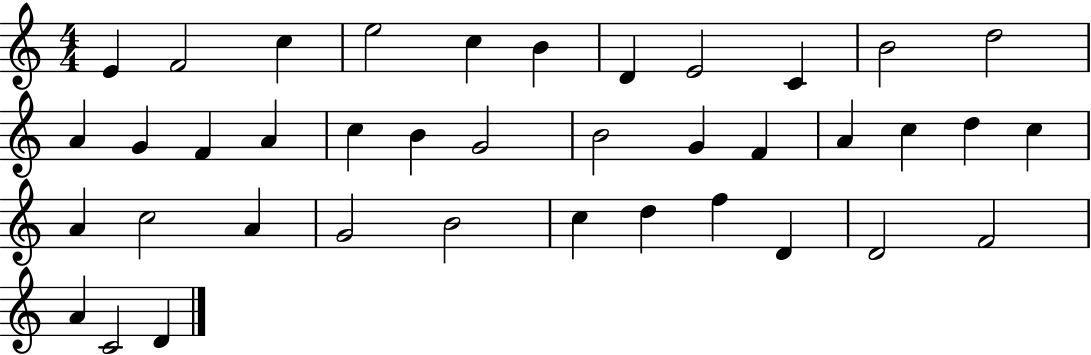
E4/q F4/h C5/q E5/h C5/q B4/q D4/q E4/h C4/q B4/h D5/h A4/q G4/q F4/q A4/q C5/q B4/q G4/h B4/h G4/q F4/q A4/q C5/q D5/q C5/q A4/q C5/h A4/q G4/h B4/h C5/q D5/q F5/q D4/q D4/h F4/h A4/q C4/h D4/q